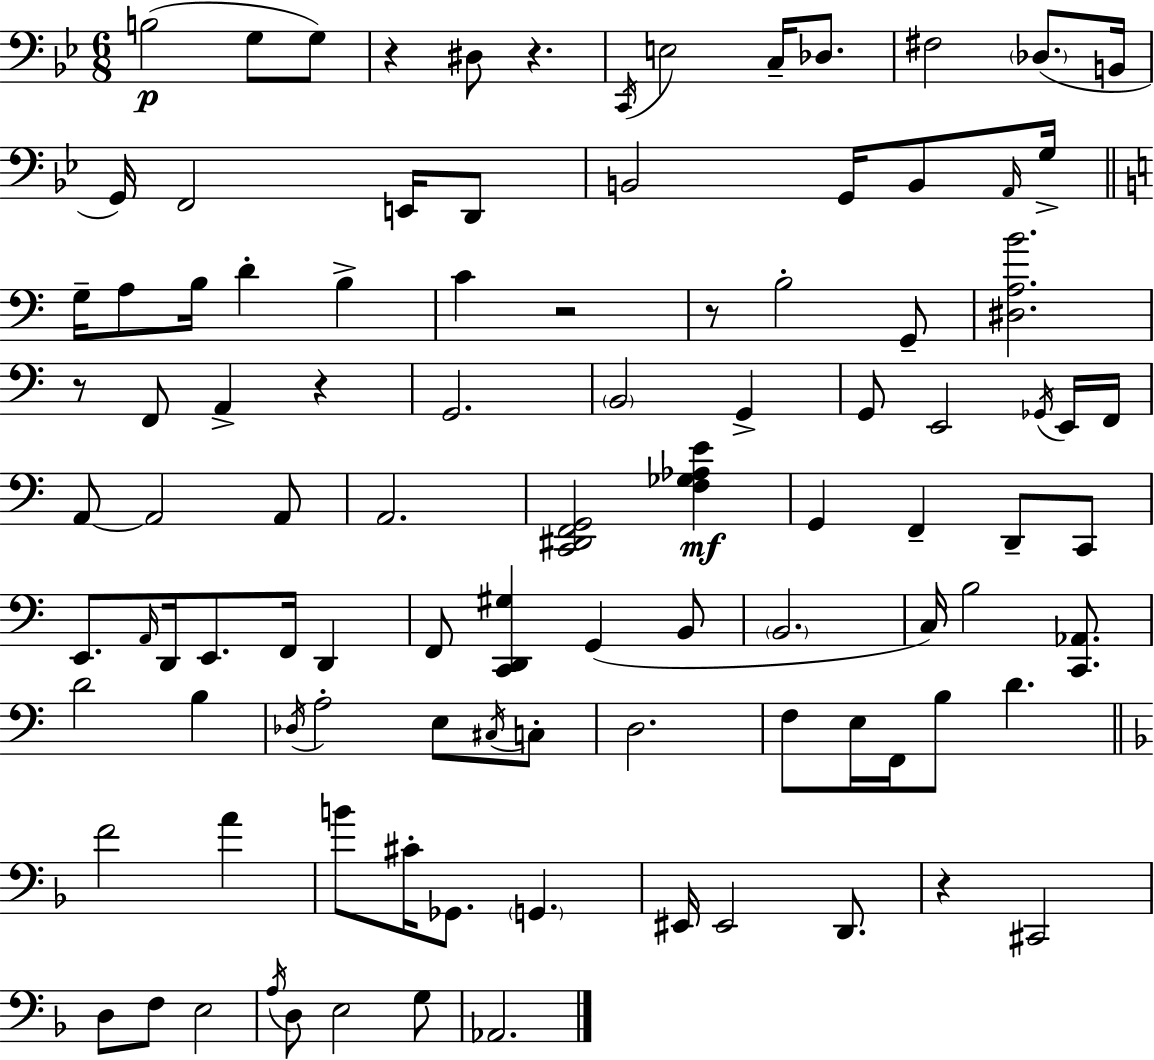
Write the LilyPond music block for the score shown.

{
  \clef bass
  \numericTimeSignature
  \time 6/8
  \key g \minor
  b2(\p g8 g8) | r4 dis8 r4. | \acciaccatura { c,16 } e2 c16-- des8. | fis2 \parenthesize des8.( b,16 | \break g,16) f,2 e,16 d,8 | b,2 g,16 b,8 \grace { a,16 } g16-> | \bar "||" \break \key a \minor g16-- a8 b16 d'4-. b4-> | c'4 r2 | r8 b2-. g,8-- | <dis a b'>2. | \break r8 f,8 a,4-> r4 | g,2. | \parenthesize b,2 g,4-> | g,8 e,2 \acciaccatura { ges,16 } e,16 f,16 | \break a,8~ a,2 a,8 | a,2. | <c, dis, f, g,>2 <f ges aes e'>4\mf | g,4 f,4-- d,8-- c,8 | \break e,8. \grace { a,16 } d,16 e,8. f,16 d,4 | f,8 <c, d, gis>4 g,4( b,8 | \parenthesize b,2. | c16) b2 <c, aes,>8. | \break d'2 b4 | \acciaccatura { des16 } a2-. e8 \acciaccatura { cis16 } c8-. | d2. | f8 e16 f,16 b8 d'4. | \break \bar "||" \break \key f \major f'2 a'4 | b'8 cis'16-. ges,8. \parenthesize g,4. | eis,16 eis,2 d,8. | r4 cis,2 | \break d8 f8 e2 | \acciaccatura { a16 } d8 e2 g8 | aes,2. | \bar "|."
}